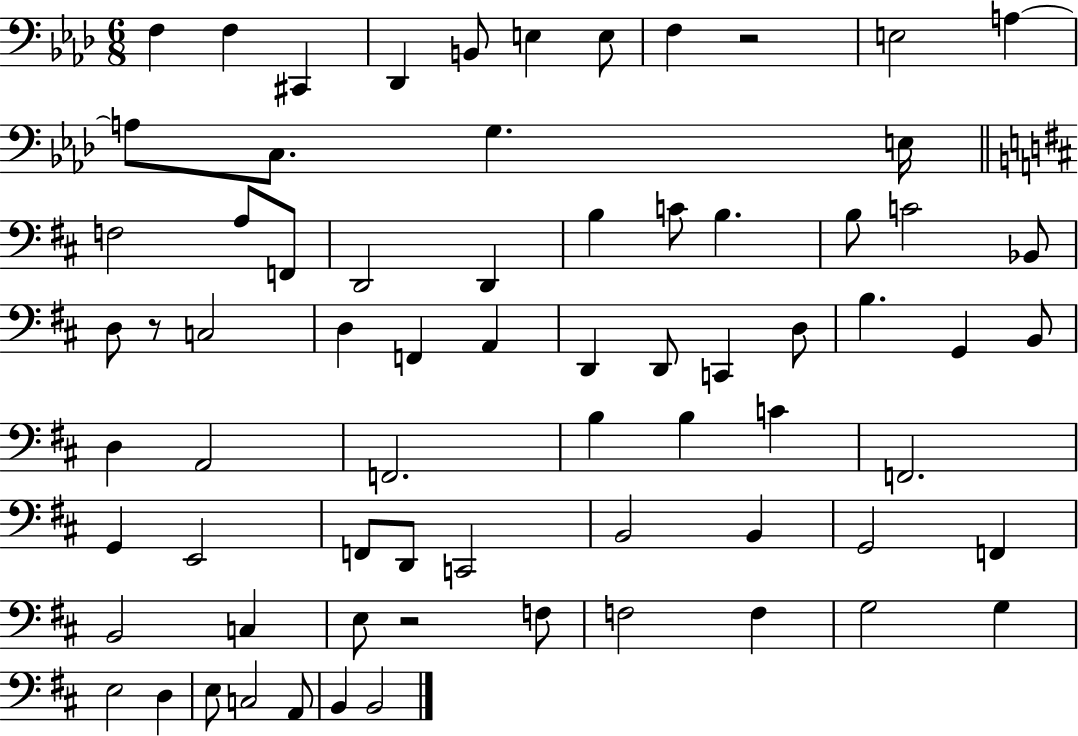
X:1
T:
M:6/8
L:1/8
K:Ab clef=bass
F,2 F,2 ^C,,2 | D,,2 =B,, =E,2 =E, | F,2 z4 | =E,4 =A,2- |
=A, C,3/2 G,3 =E,/2 ||
K:Bm clef=bass
=F,4 A, =F,, | D,,4 D,,2 | B,2 =C B,3 | B, =C4 _B,, |
D, z =C,4 | D,2 =F,,2 A,,2 | D,,2 D,, =C,,2 D, | B,3 G,,2 B,, |
D,2 A,,4 | =F,,6 | B,2 B,2 =C2 | =F,,6 |
G,,2 E,,4 | =F,, D,, =C,,4 | B,,4 B,,2 | G,,4 =F,,2 |
B,,4 =C,2 | E, z4 =F, | =F,4 =F,2 | G,4 G,2 |
E,4 D,2 | E, =C,4 A,, | B,,2 B,,4 |]